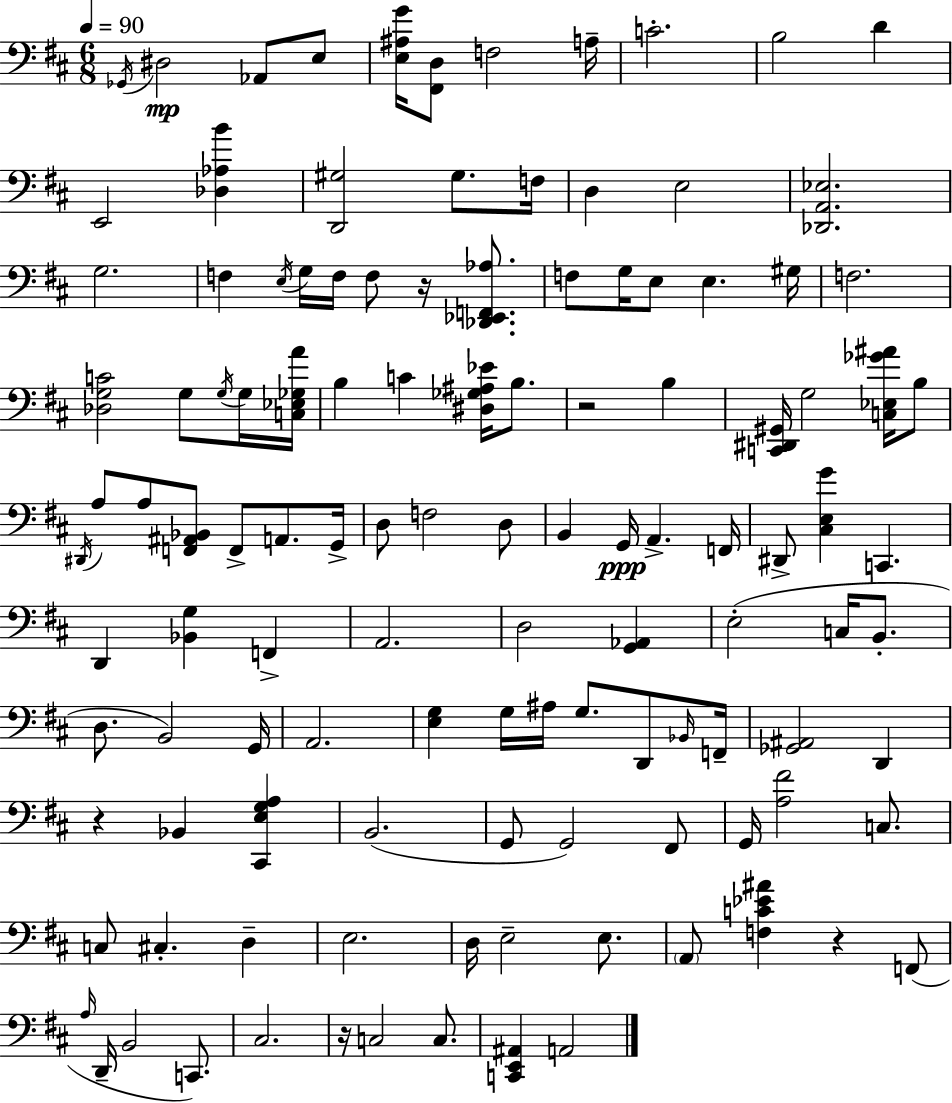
{
  \clef bass
  \numericTimeSignature
  \time 6/8
  \key d \major
  \tempo 4 = 90
  \acciaccatura { ges,16 }\mp dis2 aes,8 e8 | <e ais g'>16 <fis, d>8 f2 a16-- | c'2.-. | b2 d'4 | \break e,2 <des aes b'>4 | <d, gis>2 gis8. f16 | d4 e2 | <des, a, ees>2. | \break g2. | f4 \acciaccatura { e16 } g16 f16 f8 r16 <des, ees, f, aes>8. | f8 g16 e8 e4. gis16 | f2. | \break <des g c'>2 g8 \acciaccatura { g16 } g16 <c ees ges a'>16 | b4 c'4 <dis ges ais ees'>16 b8. | r2 b4 | <c, dis, gis,>16 g2 <c ees ges' ais'>16 b8 | \break \acciaccatura { dis,16 } a8 a8 <f, ais, bes,>8 f,8-> a,8. g,16-> | d8 f2 d8 | b,4 g,16\ppp a,4.-> f,16 | dis,8-> <cis e g'>4 c,4. | \break d,4 <bes, g>4 f,4-> | a,2. | d2 <g, aes,>4 | e2-.( c16 b,8.-. | \break d8. b,2) g,16 | a,2. | <e g>4 g16 ais16 g8. d,8 \grace { bes,16 } f,16-- | <ges, ais,>2 d,4 | \break r4 bes,4 <cis, e g a>4 | b,2.( | g,8 g,2) fis,8 | g,16 <a fis'>2 c8. | \break c8 cis4.-. d4-- | e2. | d16 e2-- e8. | \parenthesize a,8 <f c' ees' ais'>4 r4 f,8( | \break \grace { a16 } d,16-- b,2 c,8.) | cis2. | r16 c2 c8. | <c, e, ais,>4 a,2 | \break \bar "|."
}